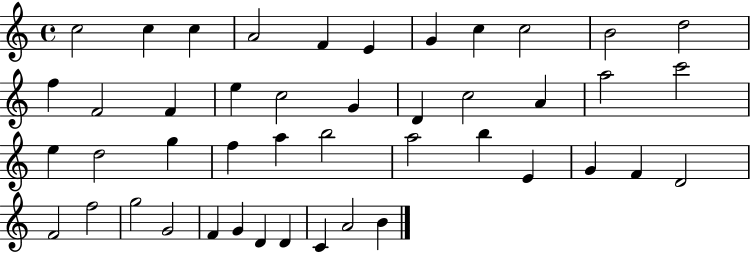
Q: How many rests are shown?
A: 0